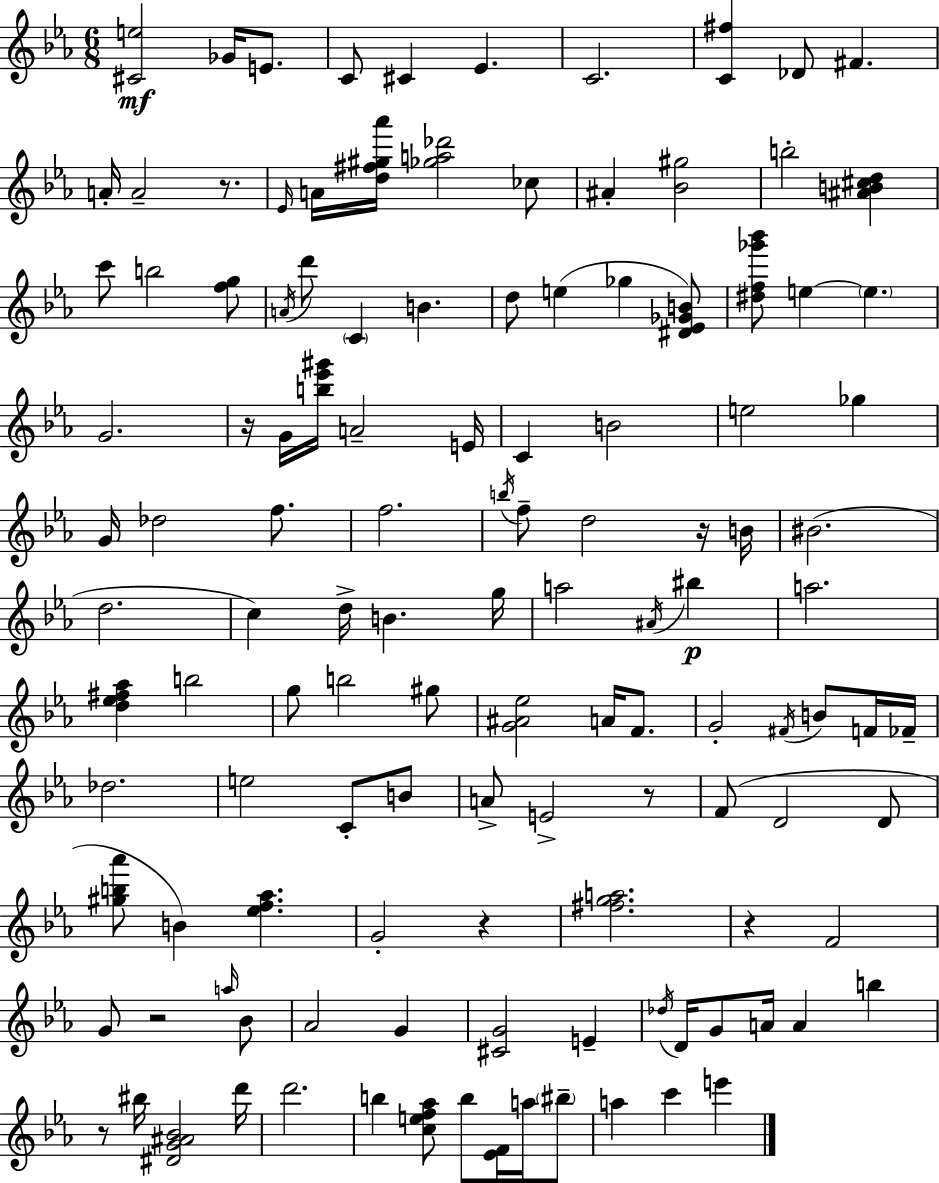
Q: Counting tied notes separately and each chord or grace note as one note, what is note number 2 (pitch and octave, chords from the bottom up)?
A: Gb4